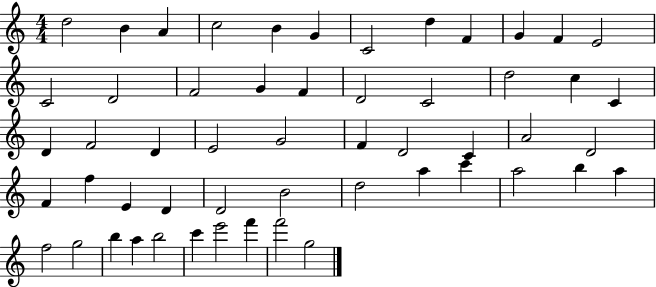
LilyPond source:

{
  \clef treble
  \numericTimeSignature
  \time 4/4
  \key c \major
  d''2 b'4 a'4 | c''2 b'4 g'4 | c'2 d''4 f'4 | g'4 f'4 e'2 | \break c'2 d'2 | f'2 g'4 f'4 | d'2 c'2 | d''2 c''4 c'4 | \break d'4 f'2 d'4 | e'2 g'2 | f'4 d'2 c'4 | a'2 d'2 | \break f'4 f''4 e'4 d'4 | d'2 b'2 | d''2 a''4 c'''4 | a''2 b''4 a''4 | \break f''2 g''2 | b''4 a''4 b''2 | c'''4 e'''2 f'''4 | f'''2 g''2 | \break \bar "|."
}